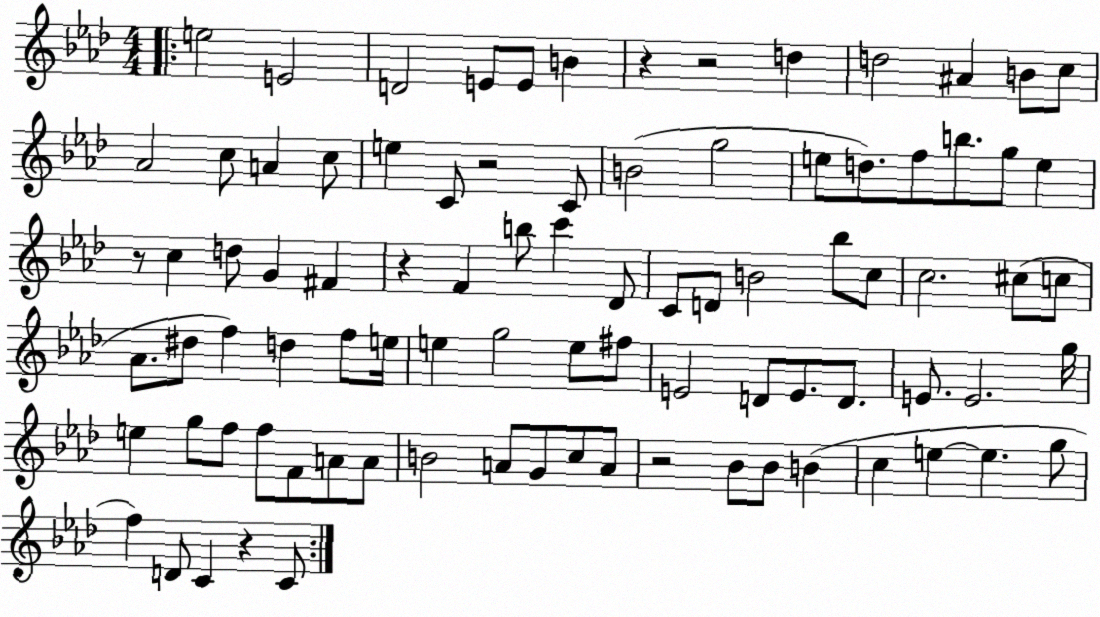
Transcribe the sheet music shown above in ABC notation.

X:1
T:
M:4/4
L:1/8
K:Ab
|: =e4 =E4 | =D4 =E =E =B2 | z2 z4 =d2 | =d4 ^A2 =B c |
A4 c =A2 c | =e2 C z4 C | (=B4 g4 | =e =d3/2) f =b3/2 g =e2 |
z c2 =d G2 ^F2 | z2 F2 =b c'2 D | C =D =B4 _b c | c6 (^c =c |
A3/2 ^d f2) =d2 f =e/2 | =e2 g4 =e ^f | =E4 =D =E3/2 =D3/2 | =E3/2 =E6 g/2 |
=e2 g f f F =A =A | =B4 =A G c =A | z4 B B (=B2 | c2 =e2- =e3 g |
f2) =D C2 z2 C :|